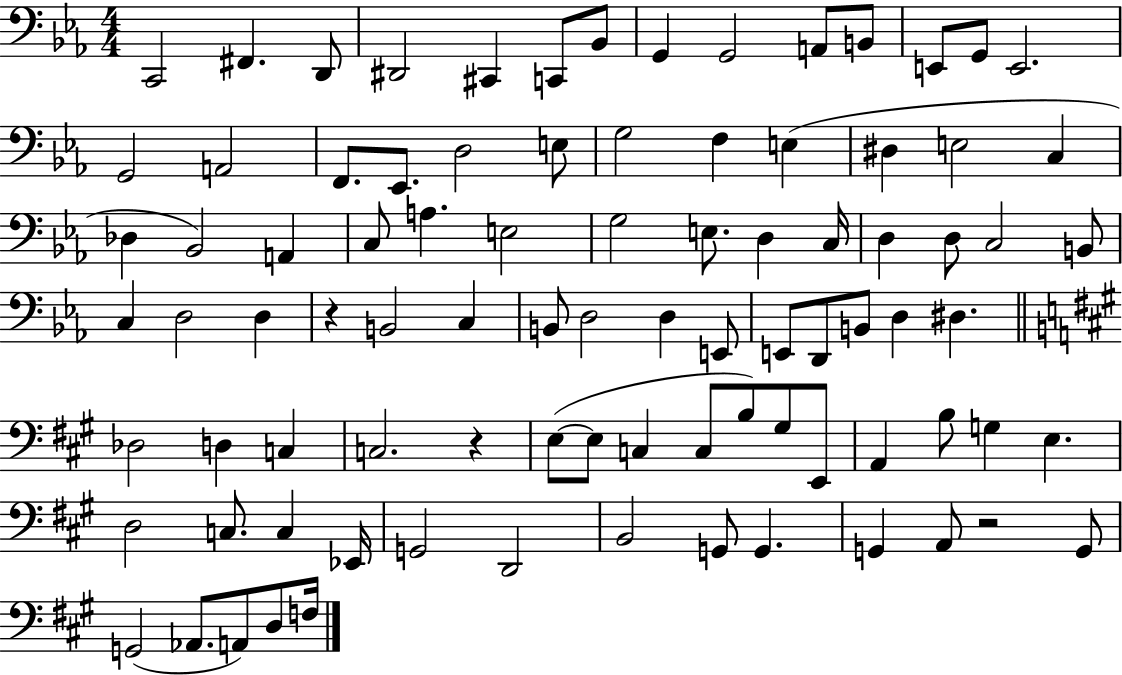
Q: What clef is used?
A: bass